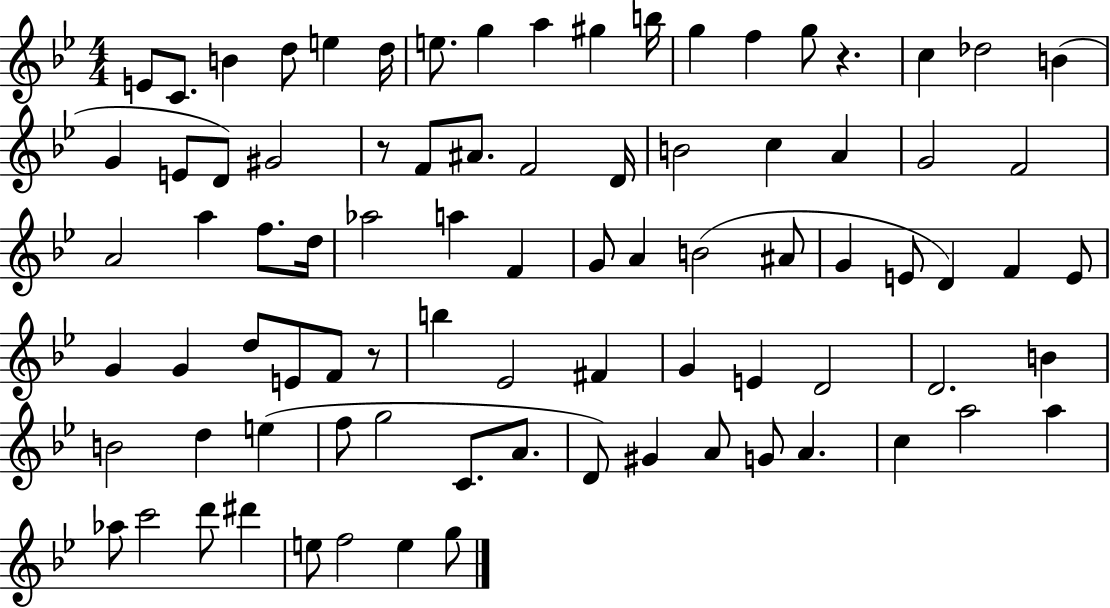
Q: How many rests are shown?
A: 3